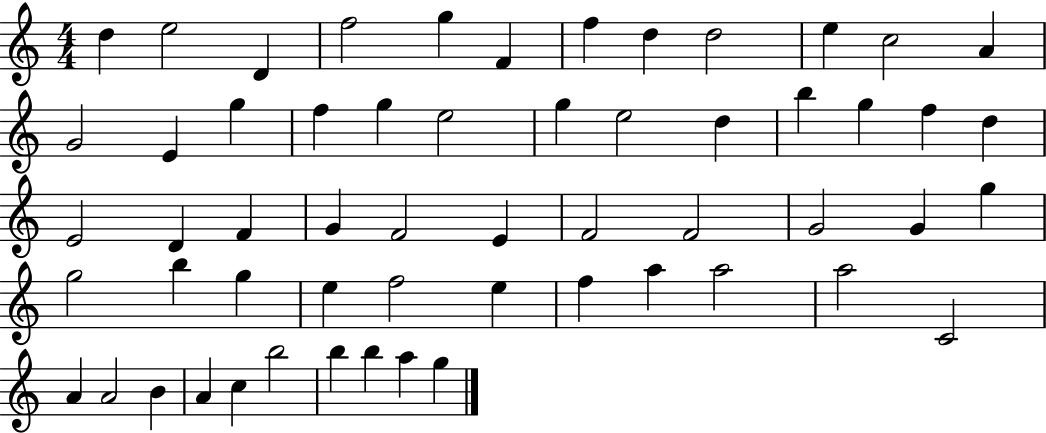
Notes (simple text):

D5/q E5/h D4/q F5/h G5/q F4/q F5/q D5/q D5/h E5/q C5/h A4/q G4/h E4/q G5/q F5/q G5/q E5/h G5/q E5/h D5/q B5/q G5/q F5/q D5/q E4/h D4/q F4/q G4/q F4/h E4/q F4/h F4/h G4/h G4/q G5/q G5/h B5/q G5/q E5/q F5/h E5/q F5/q A5/q A5/h A5/h C4/h A4/q A4/h B4/q A4/q C5/q B5/h B5/q B5/q A5/q G5/q